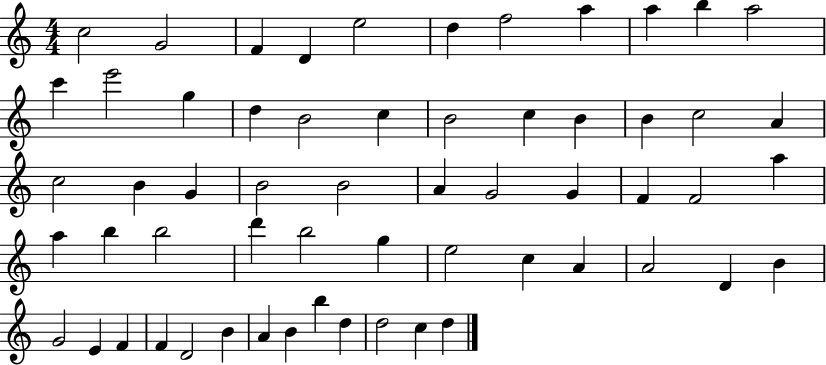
{
  \clef treble
  \numericTimeSignature
  \time 4/4
  \key c \major
  c''2 g'2 | f'4 d'4 e''2 | d''4 f''2 a''4 | a''4 b''4 a''2 | \break c'''4 e'''2 g''4 | d''4 b'2 c''4 | b'2 c''4 b'4 | b'4 c''2 a'4 | \break c''2 b'4 g'4 | b'2 b'2 | a'4 g'2 g'4 | f'4 f'2 a''4 | \break a''4 b''4 b''2 | d'''4 b''2 g''4 | e''2 c''4 a'4 | a'2 d'4 b'4 | \break g'2 e'4 f'4 | f'4 d'2 b'4 | a'4 b'4 b''4 d''4 | d''2 c''4 d''4 | \break \bar "|."
}